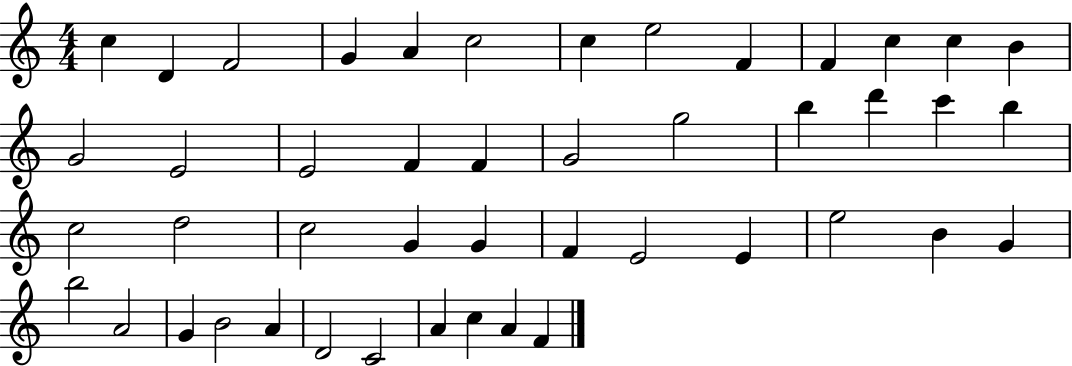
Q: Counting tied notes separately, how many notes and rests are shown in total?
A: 46